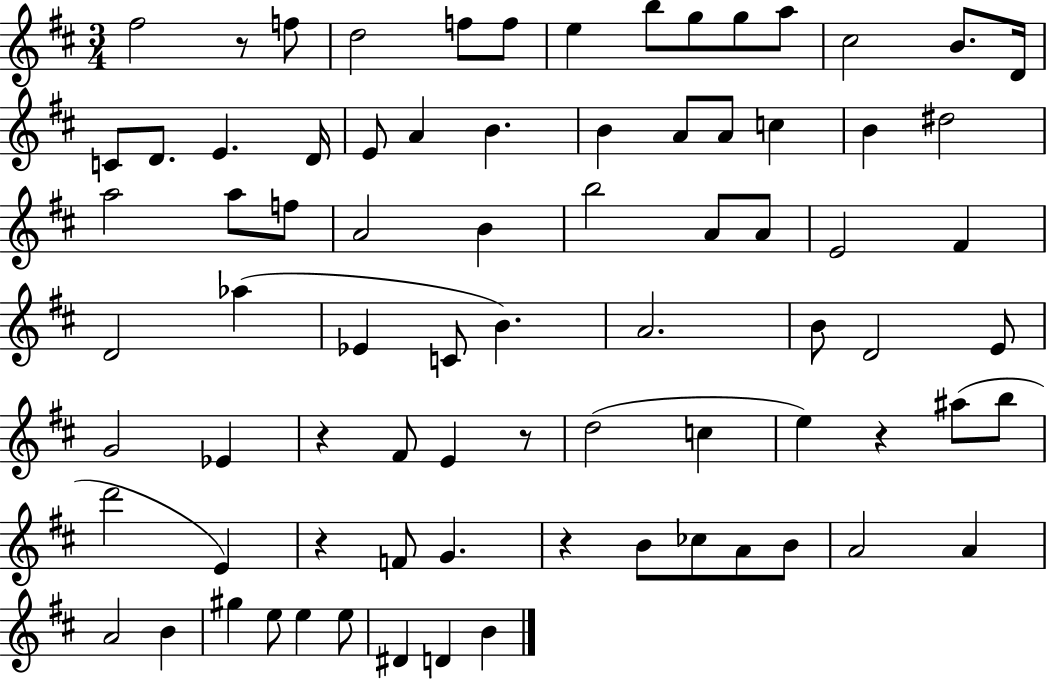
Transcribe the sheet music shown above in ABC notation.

X:1
T:
M:3/4
L:1/8
K:D
f4 z =f | d4 =f =f | e2 b g g a | c4 B3/2 D/2 |
=C D3/2 E3 D/2 | E A2 B3 | B2 A A =c2 | B2 ^d4 |
a4 a =f | A4 B2 | b4 A A | E4 F2 |
D4 (_a2 | _E2 =C B3) | A6 | B D4 E |
G4 _E2 | z2 F E2 z | (d4 =c2 | e2) z2 (^a b |
d'4 E2) | z2 =F G3 | z2 B _c A B | A4 A2 |
A4 B2 | ^g2 e e2 e | ^D2 =D2 B2 |]